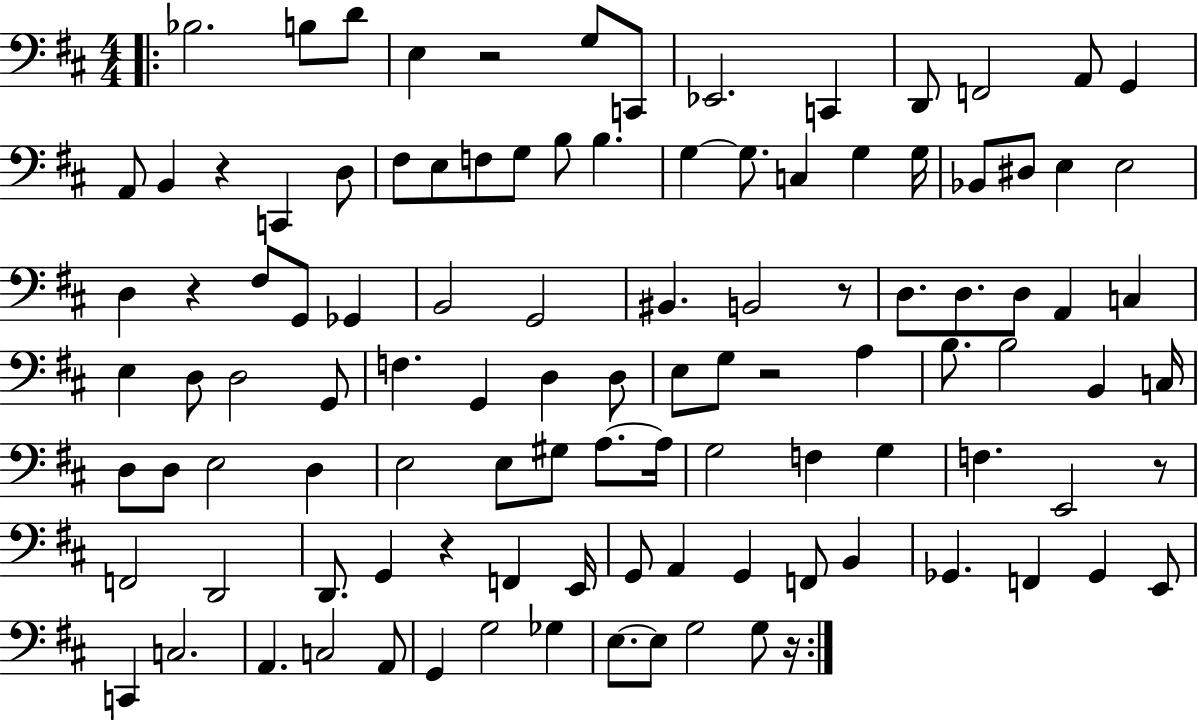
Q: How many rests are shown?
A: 8